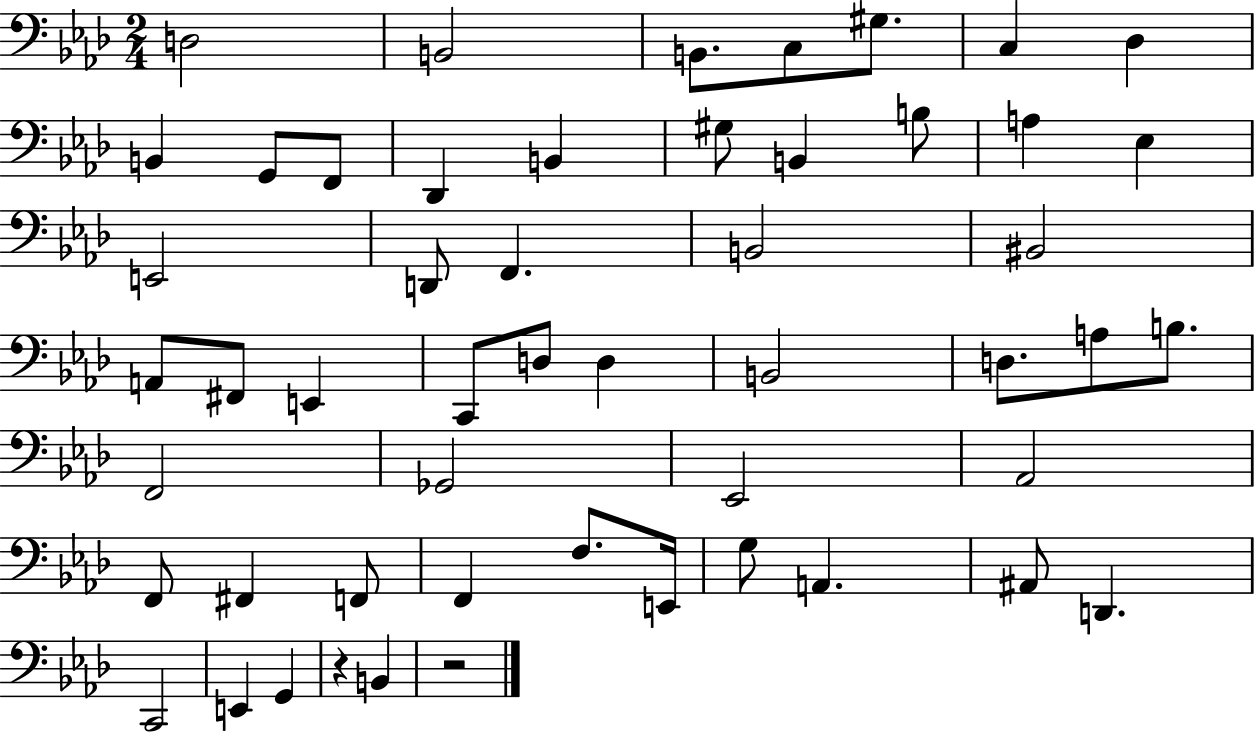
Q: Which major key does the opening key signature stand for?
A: Ab major